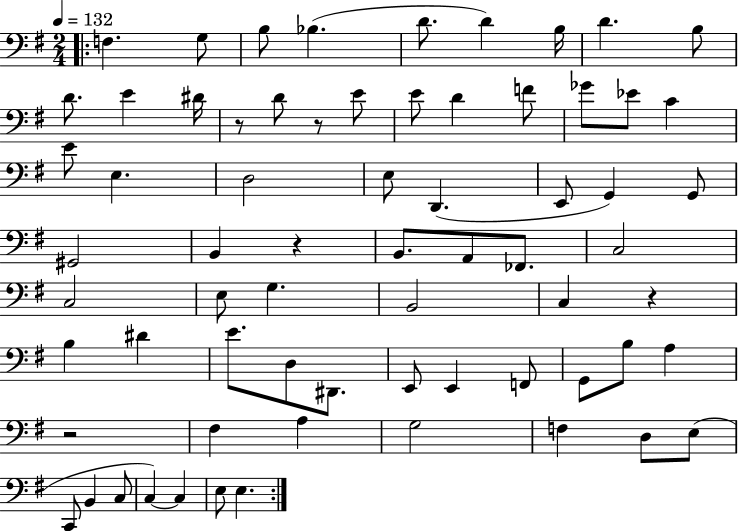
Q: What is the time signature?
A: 2/4